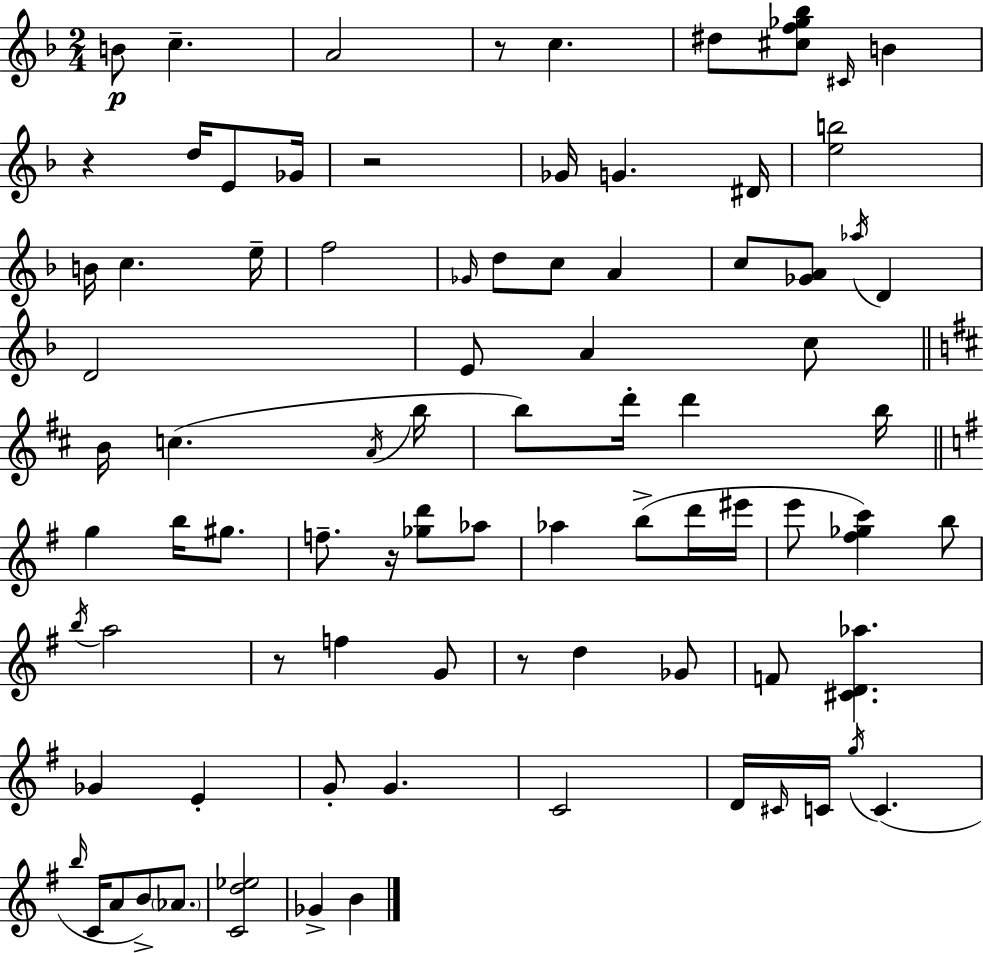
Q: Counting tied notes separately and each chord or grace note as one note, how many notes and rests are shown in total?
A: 84